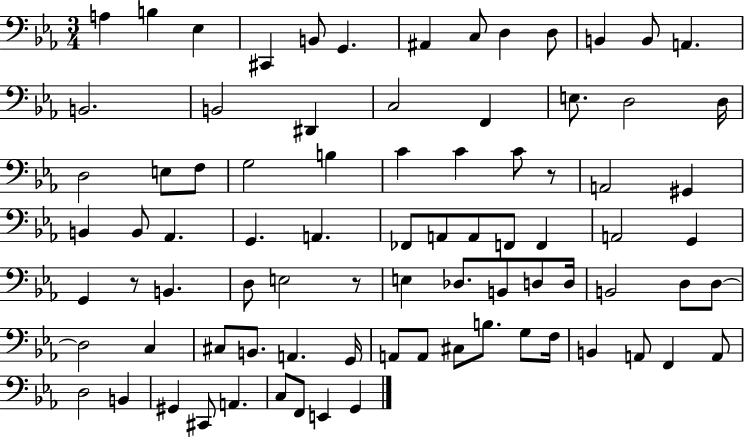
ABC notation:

X:1
T:
M:3/4
L:1/8
K:Eb clef=bass
=A,2 =B,2 E,2 | ^C,,2 =B,, G,,3 | ^A,,2 C, D,2 D, | =B,,2 =B,, =A,,3 |
=B,,6 | =B,,4 ^D,,2 | C,4 F,,2 | =E,3/2 D,4 D,/2 |
D,4 =E, F, | G,4 =B,2 | C2 C2 C z | =A,,4 ^G,,2 |
=B,,2 =B,, A,,3 | G,,3 =A,,3 | _F,, =A,, =A,, =F,, =F,,2 | =A,,4 G,,2 |
G,,2 z =B,,3 | D, =E,4 z | =E,2 _D,3/2 =B,, =D, =D,/2 | =B,,4 D, D,- |
D,4 C,2 | ^C, =B,,3/2 =A,,3 G,,/2 | =A,, =A,, ^C, =B,3/2 G, F,/2 | =B,,2 =A,, F,,2 =A,, |
D,4 =B,,2 | ^G,,2 ^C,, =A,,3 | C, F,, =E,,2 G,,2 |]